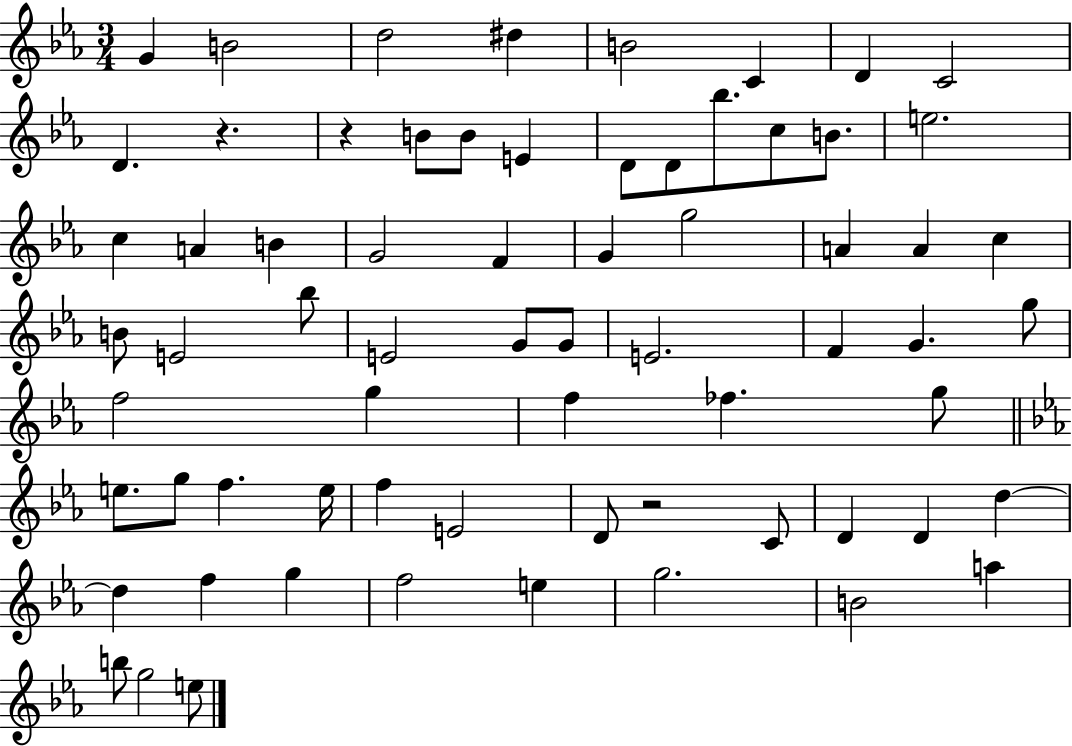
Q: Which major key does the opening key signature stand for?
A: Eb major